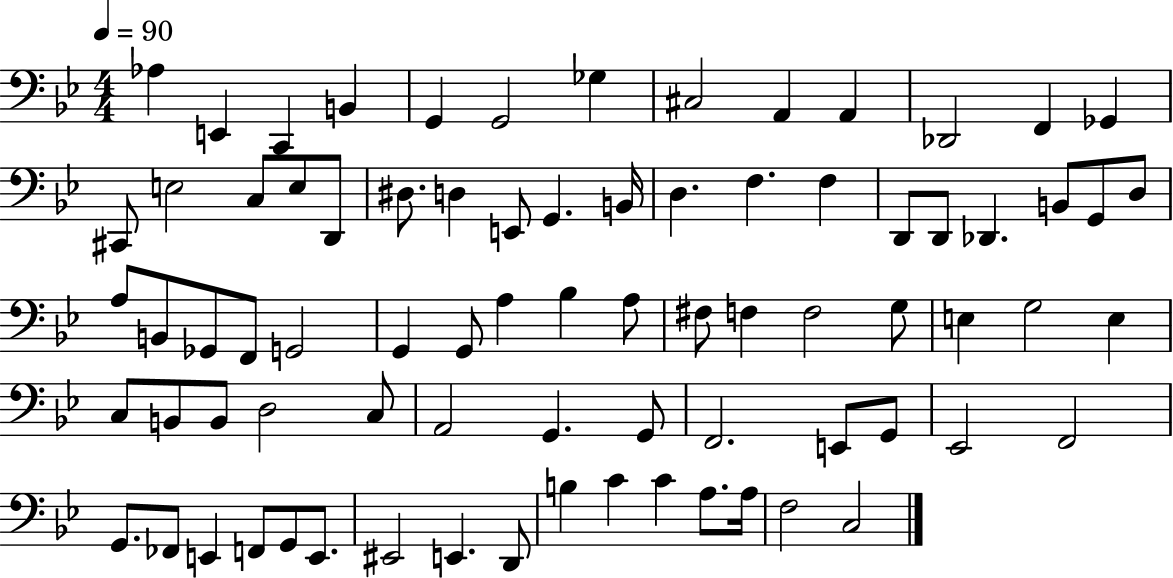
Ab3/q E2/q C2/q B2/q G2/q G2/h Gb3/q C#3/h A2/q A2/q Db2/h F2/q Gb2/q C#2/e E3/h C3/e E3/e D2/e D#3/e. D3/q E2/e G2/q. B2/s D3/q. F3/q. F3/q D2/e D2/e Db2/q. B2/e G2/e D3/e A3/e B2/e Gb2/e F2/e G2/h G2/q G2/e A3/q Bb3/q A3/e F#3/e F3/q F3/h G3/e E3/q G3/h E3/q C3/e B2/e B2/e D3/h C3/e A2/h G2/q. G2/e F2/h. E2/e G2/e Eb2/h F2/h G2/e. Fb2/e E2/q F2/e G2/e E2/e. E#2/h E2/q. D2/e B3/q C4/q C4/q A3/e. A3/s F3/h C3/h